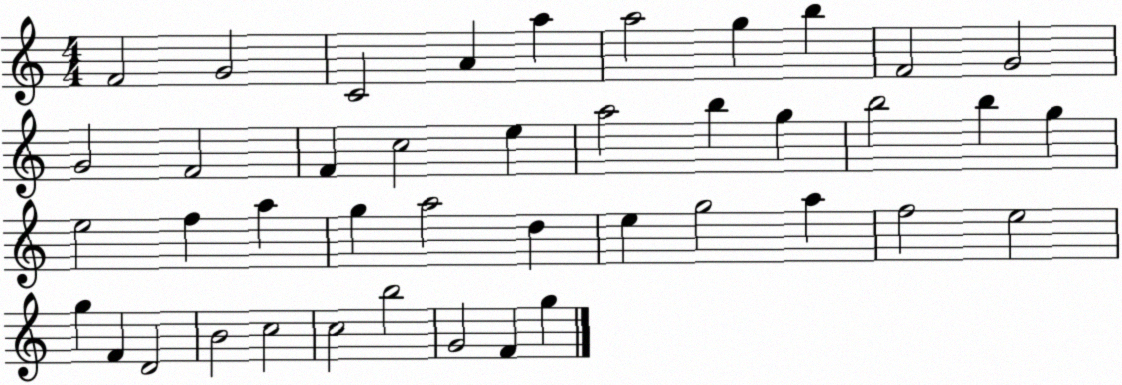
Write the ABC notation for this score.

X:1
T:
M:4/4
L:1/8
K:C
F4 G4 | C4 A2 a2 | a4 g2 b2 | F4 G4 |
G4 F4 | F2 c4 e2 | a4 b2 g2 | b4 b2 g2 |
e4 f2 a2 | g2 a4 d2 | e2 g4 a2 | f4 e4 |
g2 F2 D4 | B4 c4 | c4 b4 | G4 F2 g2 |]